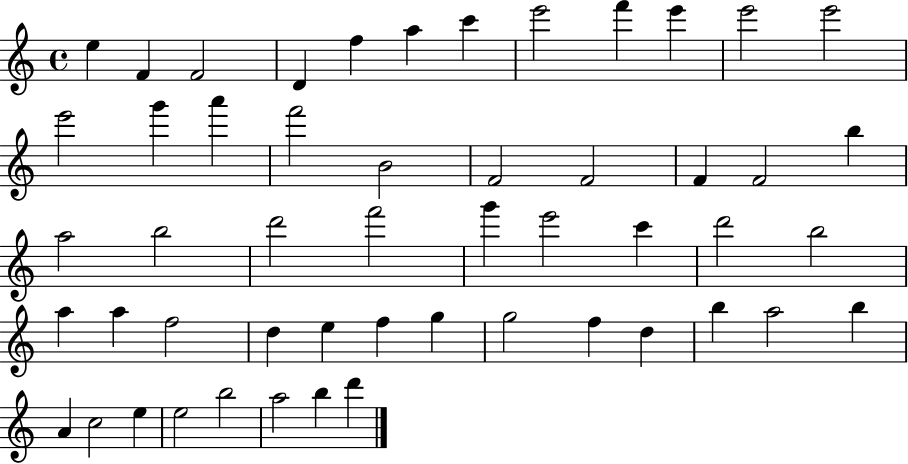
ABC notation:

X:1
T:
M:C
L:1/8
K:C
e2 F2 F4 | D2 f2 a2 c'2 | e'4 f'2 e'2 | e'4 e'4 |
e'4 g'2 a'2 | f'4 B4 | F4 F4 | F2 F4 b2 |
a4 b4 | d'4 f'4 | g'2 e'4 c'2 | d'4 b4 |
a2 a2 f4 | d2 e2 f2 g2 | g4 f2 d2 | b2 a4 b2 |
A2 c4 e2 | e4 b4 | a4 b2 d'2 |]